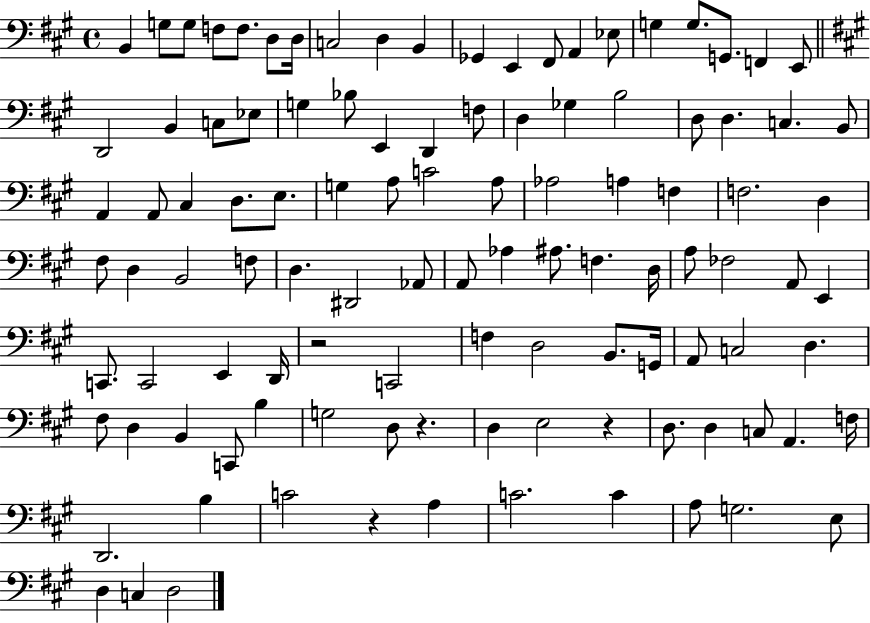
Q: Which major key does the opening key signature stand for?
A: A major